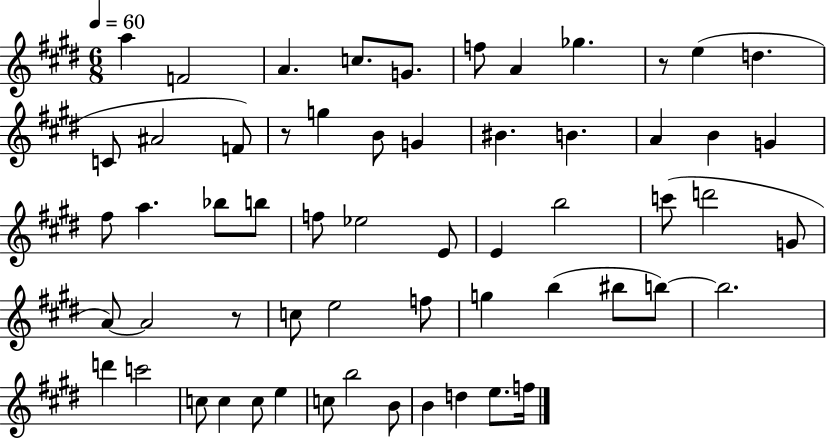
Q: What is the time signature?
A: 6/8